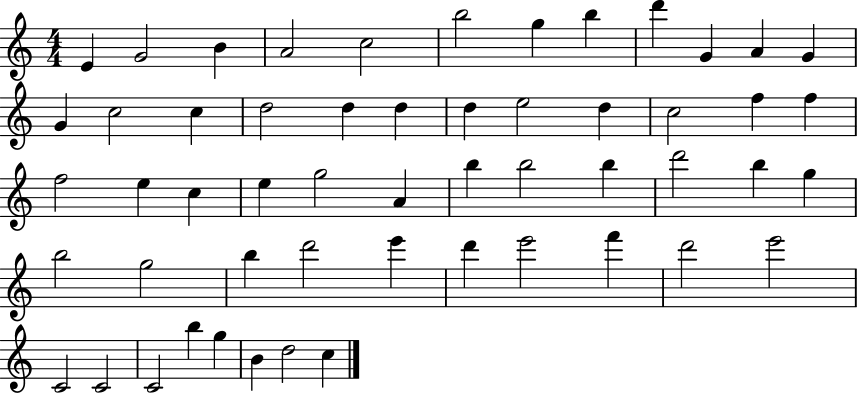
E4/q G4/h B4/q A4/h C5/h B5/h G5/q B5/q D6/q G4/q A4/q G4/q G4/q C5/h C5/q D5/h D5/q D5/q D5/q E5/h D5/q C5/h F5/q F5/q F5/h E5/q C5/q E5/q G5/h A4/q B5/q B5/h B5/q D6/h B5/q G5/q B5/h G5/h B5/q D6/h E6/q D6/q E6/h F6/q D6/h E6/h C4/h C4/h C4/h B5/q G5/q B4/q D5/h C5/q